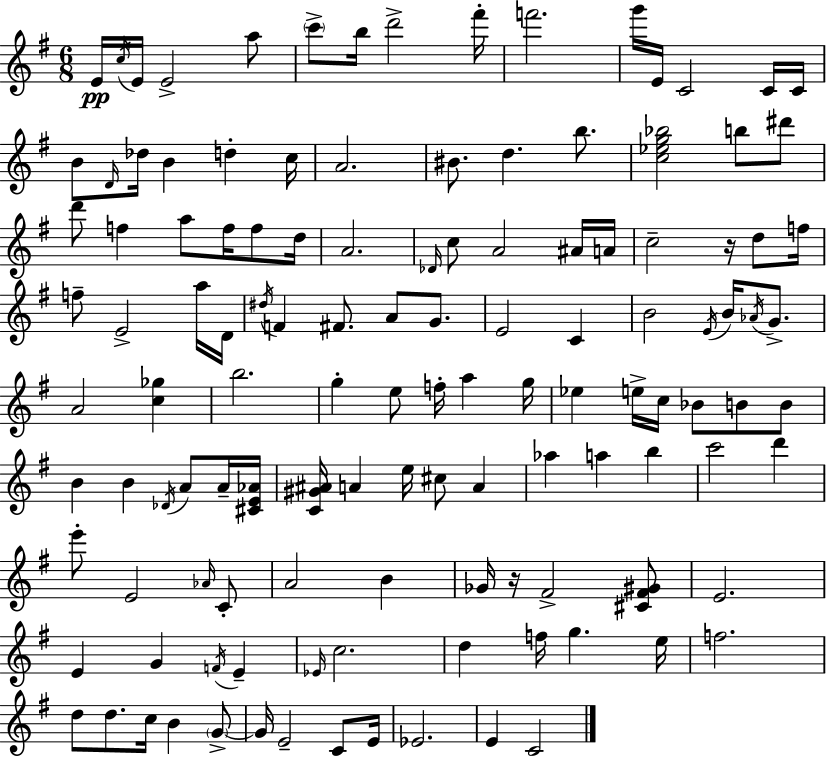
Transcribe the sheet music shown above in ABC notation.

X:1
T:
M:6/8
L:1/8
K:G
!pp!E/2 {/c/2} E/2 !accent!E4 a | !accent!c' b/2 !accent!d'4 .f'/2 | =f'6 | g'/2 E/2 C4 C/2 C/2 |
B {D/2} _d/2 B2 .=d2 c/2 | A6 | ^B3/2 d3 =b3/2 | [c_eg_b]4 =b ^d' |
d' =f2 a =f/2 =f d/2 | A6 | {_D/2} c A4 ^A/2 =A/2 | !tenuto!c4 z/2 d =f/2 |
!tenuto!=f !accent!E4 a/2 D/2 | {/^d/2} =F2 ^F3/2 A G3/2 | E4 C2 | B4 {/E/2} B/2 {/_A/2} !accent!G3/2 |
A4 [c_g]2 | b6 | .g2 e .=f/2 a2 g/2 | _e2 !accent!=e/2 c/2 _B =B =B |
B2 B2 {/_D/2} A !tenuto!A/2 [^CE_A]/2 | [C^G^A]/2 =A2 e/2 ^c =A2 | _a2 =a2 b2 | c'4 d'2 |
.e' E4 {_A/2} .C | A4 B2 | _G/2 z/2 !accent!F4 [^CF^G] | E6 |
E2 G2 {/=F/2} !tenuto!E2 | {_E/2} c6 | d2 =f/2 g3 e/2 | =f6 |
d d3/2 c/2 B2 !accent!G- | G/2 !tenuto!E4 C E/2 | _E6 | E2 C4 |]